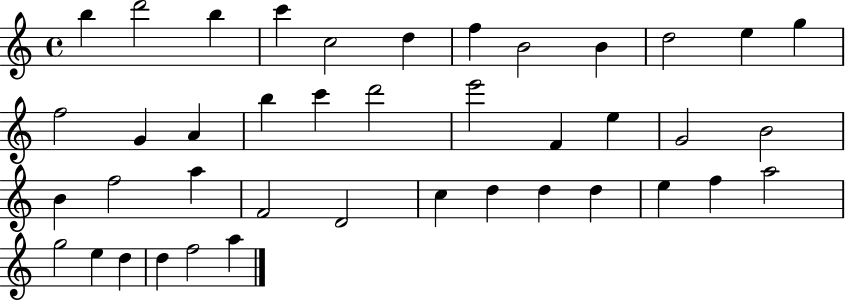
B5/q D6/h B5/q C6/q C5/h D5/q F5/q B4/h B4/q D5/h E5/q G5/q F5/h G4/q A4/q B5/q C6/q D6/h E6/h F4/q E5/q G4/h B4/h B4/q F5/h A5/q F4/h D4/h C5/q D5/q D5/q D5/q E5/q F5/q A5/h G5/h E5/q D5/q D5/q F5/h A5/q